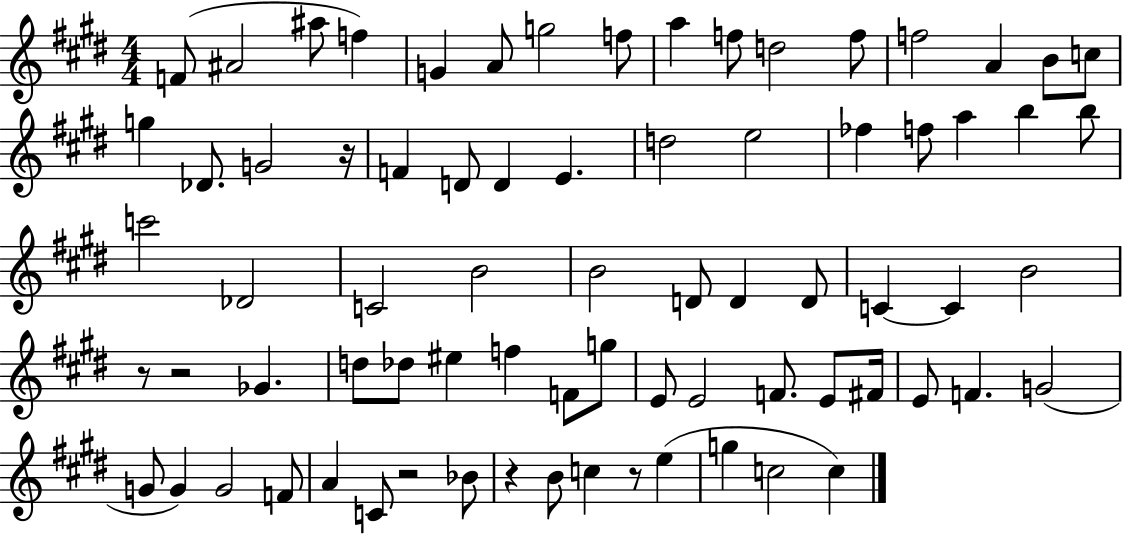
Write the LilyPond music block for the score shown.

{
  \clef treble
  \numericTimeSignature
  \time 4/4
  \key e \major
  f'8( ais'2 ais''8 f''4) | g'4 a'8 g''2 f''8 | a''4 f''8 d''2 f''8 | f''2 a'4 b'8 c''8 | \break g''4 des'8. g'2 r16 | f'4 d'8 d'4 e'4. | d''2 e''2 | fes''4 f''8 a''4 b''4 b''8 | \break c'''2 des'2 | c'2 b'2 | b'2 d'8 d'4 d'8 | c'4~ c'4 b'2 | \break r8 r2 ges'4. | d''8 des''8 eis''4 f''4 f'8 g''8 | e'8 e'2 f'8. e'8 fis'16 | e'8 f'4. g'2( | \break g'8 g'4) g'2 f'8 | a'4 c'8 r2 bes'8 | r4 b'8 c''4 r8 e''4( | g''4 c''2 c''4) | \break \bar "|."
}